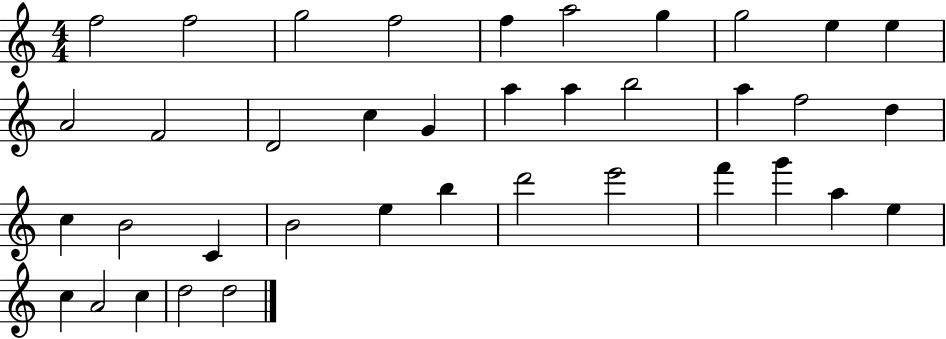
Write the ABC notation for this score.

X:1
T:
M:4/4
L:1/8
K:C
f4 f4 | g4 f4 | f2 a4 g2 | g4 e2 e2 |
A4 F4 | D4 c2 G2 | a2 a2 b4 | a2 f4 d2 |
c2 B4 C2 | B4 e2 b2 | d'4 e'4 | f'2 g'2 a2 e2 |
c2 A4 c2 | d4 d4 |]